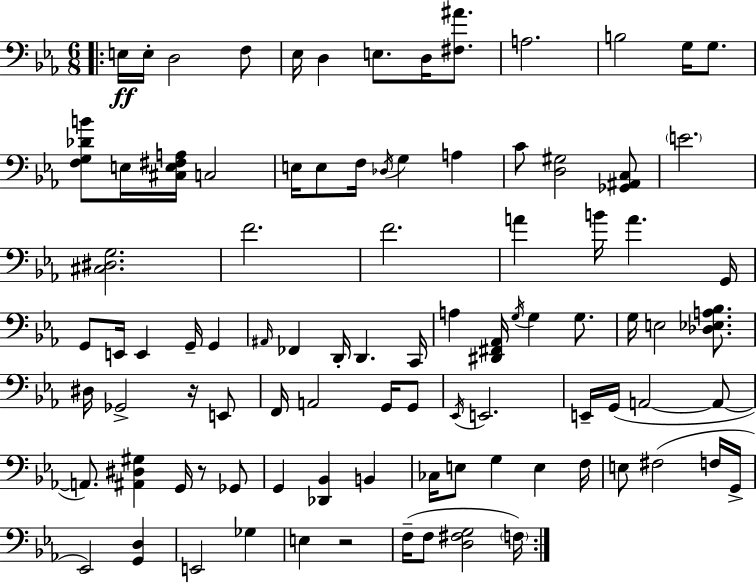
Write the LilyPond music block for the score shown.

{
  \clef bass
  \numericTimeSignature
  \time 6/8
  \key ees \major
  \repeat volta 2 { \bar ".|:" e16\ff e16-. d2 f8 | ees16 d4 e8. d16 <fis ais'>8. | a2. | b2 g16 g8. | \break <f g des' b'>8 e16 <cis e fis a>16 c2 | e16 e8 f16 \acciaccatura { des16 } g4 a4 | c'8 <d gis>2 <ges, ais, c>8 | \parenthesize e'2. | \break <cis dis g>2. | f'2. | f'2. | a'4 b'16 a'4. g,16 | \break g,8 e,16 e,4 g,16-- g,4 | \grace { ais,16 } fes,4 d,16-. d,4. c,16 | a4 <dis, fis, aes,>16 \acciaccatura { g16 } g4 g8. | g16 e2 <des ees a bes>8. | \break dis16 ges,2-> r16 e,8 | f,16 a,2 g,16 g,8 | \acciaccatura { ees,16 } e,2. | e,16-- g,16( a,2~ a,8~ | \break a,8.) <ais, dis gis>4 g,16 r8 ges,8 | g,4 <des, bes,>4 b,4 | ces16 e8 g4 e4 f16 | e8 fis2( f16 g,16-> | \break ees,2) <g, d>4 | e,2 ges4 | e4 r2 | f16--( f8 <d fis g>2 \parenthesize f16) | \break }
}